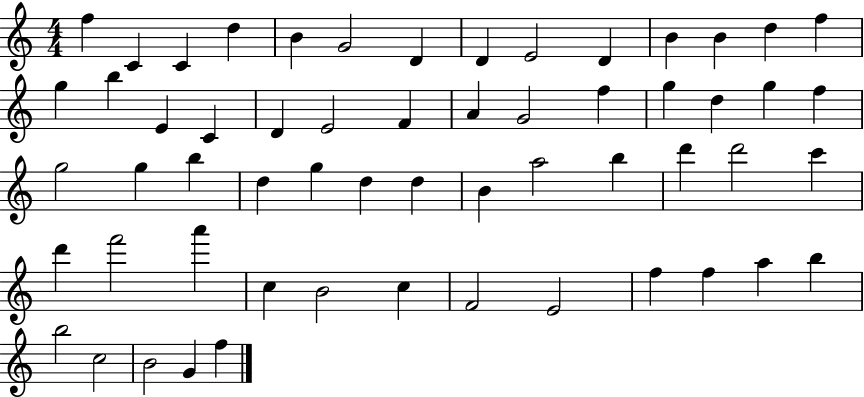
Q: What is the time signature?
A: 4/4